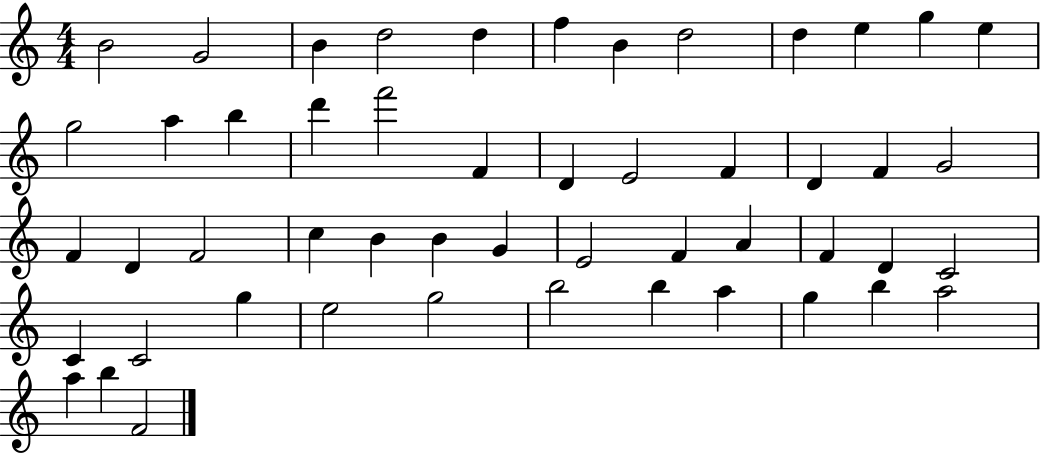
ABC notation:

X:1
T:
M:4/4
L:1/8
K:C
B4 G4 | B2 d4 d2 | f2 B2 d4 | d2 e2 g2 e2 |
g4 a2 b2 | d'2 f'4 F2 | D2 E4 F2 | D2 F2 G4 |
F2 D2 F4 | c2 B2 B2 G2 | E4 F2 A2 | F2 D2 C4 |
C2 C4 g2 | e4 g4 | b4 b2 a2 | g2 b2 a4 |
a2 b2 F4 |]